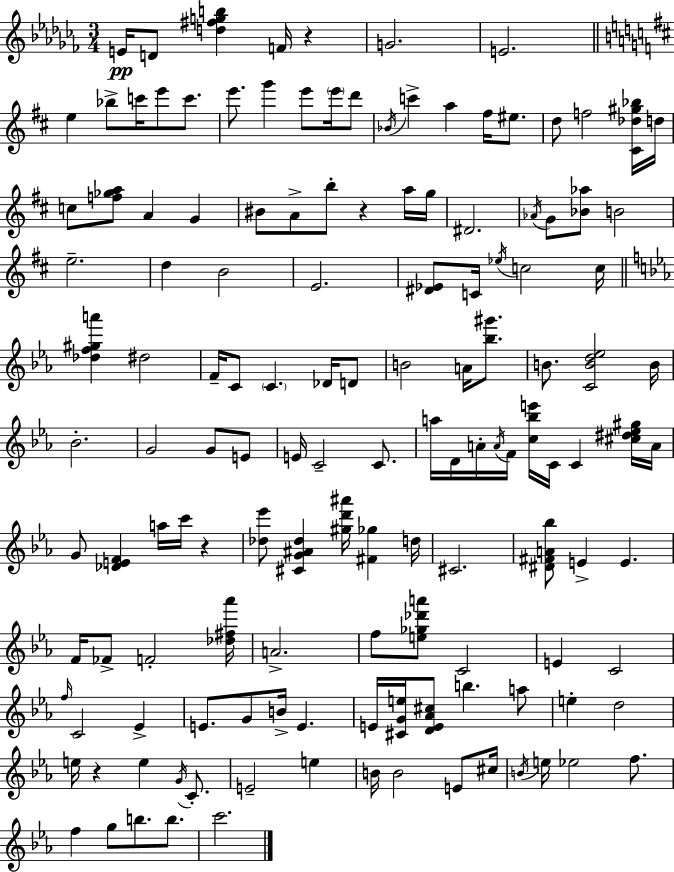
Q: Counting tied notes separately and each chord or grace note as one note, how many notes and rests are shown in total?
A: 138